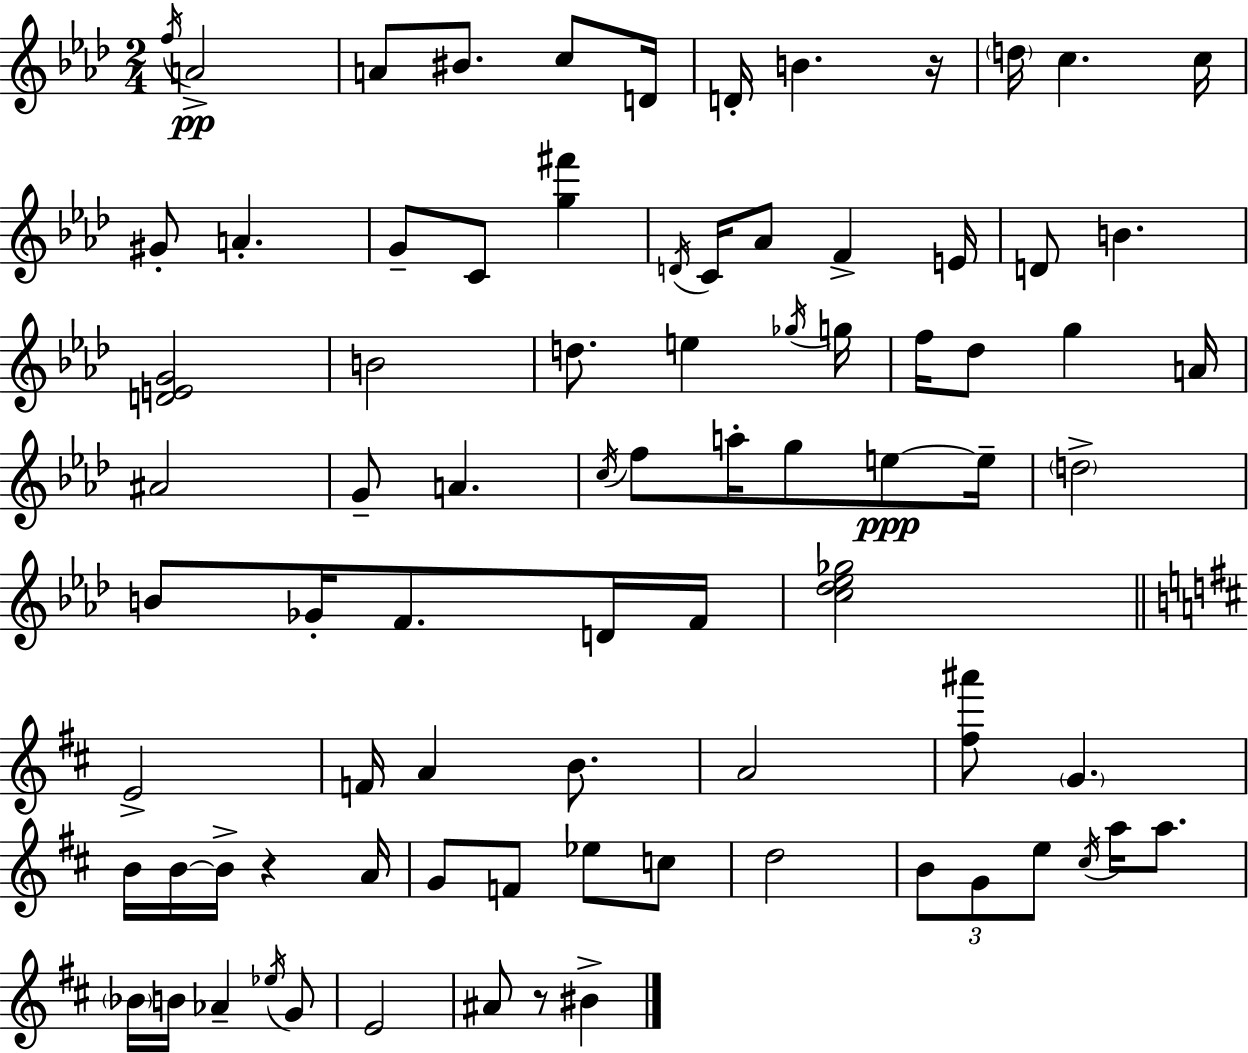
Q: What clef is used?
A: treble